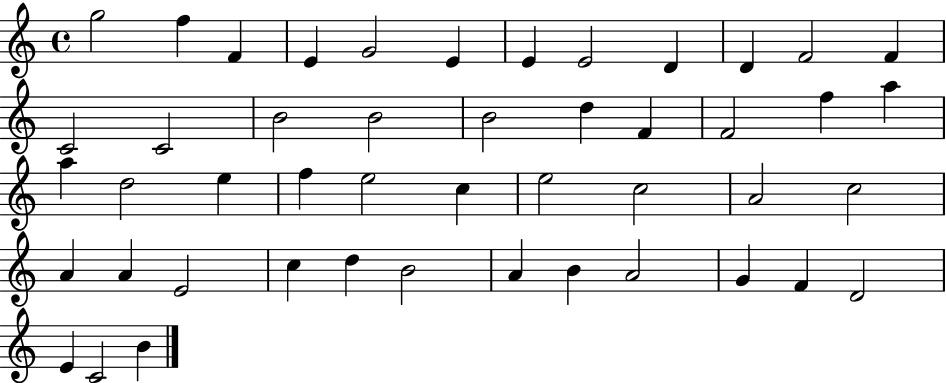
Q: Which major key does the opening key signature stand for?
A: C major